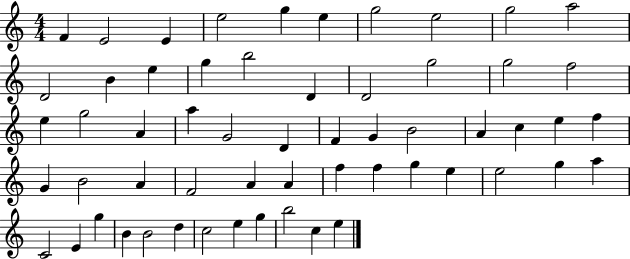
X:1
T:
M:4/4
L:1/8
K:C
F2 E4 E2 | e4 g2 e2 | g4 e4 | g4 a4 |
D4 B2 e2 | g2 b4 D2 | D4 g4 | g4 f4 |
e2 g4 A2 | a2 G4 D2 | F2 G2 B4 | A2 c2 e2 f2 |
G2 B4 A2 | F4 A2 A2 | f2 f2 g2 e2 | e4 g2 a2 |
C4 E2 g2 | B2 B4 d2 | c4 e2 g2 | b4 c2 e2 |]